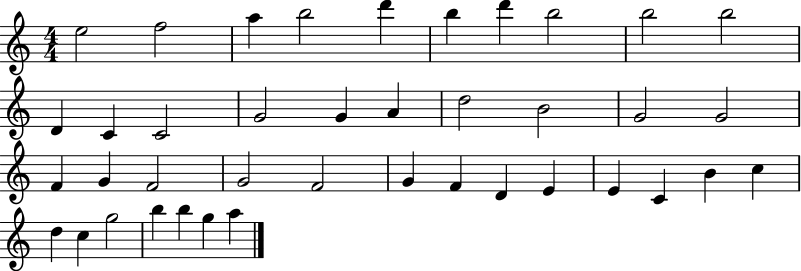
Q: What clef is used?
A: treble